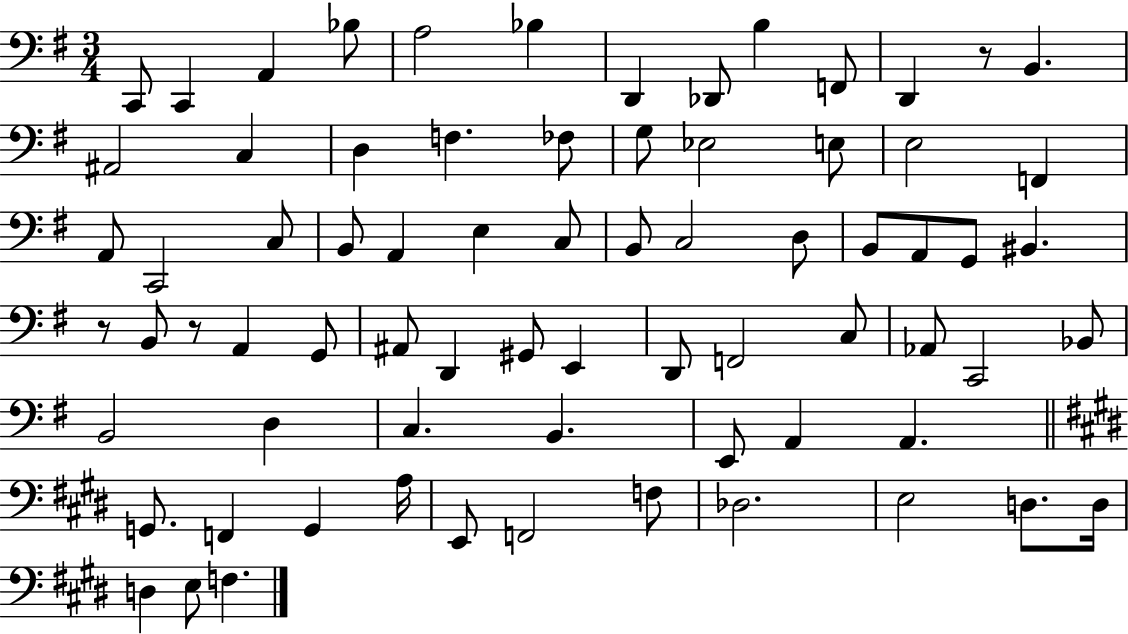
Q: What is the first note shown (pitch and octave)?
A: C2